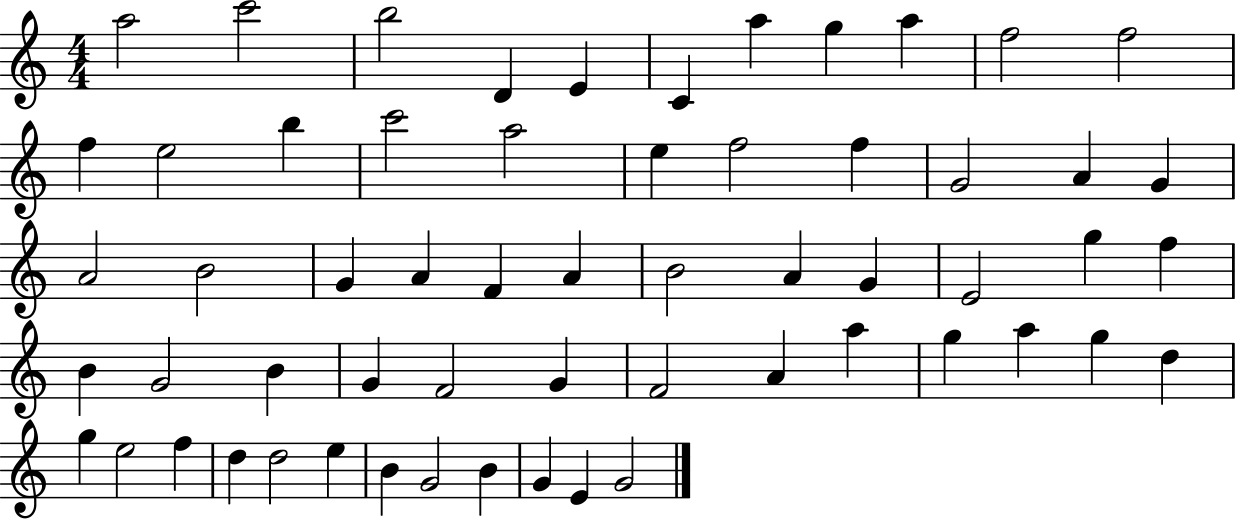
{
  \clef treble
  \numericTimeSignature
  \time 4/4
  \key c \major
  a''2 c'''2 | b''2 d'4 e'4 | c'4 a''4 g''4 a''4 | f''2 f''2 | \break f''4 e''2 b''4 | c'''2 a''2 | e''4 f''2 f''4 | g'2 a'4 g'4 | \break a'2 b'2 | g'4 a'4 f'4 a'4 | b'2 a'4 g'4 | e'2 g''4 f''4 | \break b'4 g'2 b'4 | g'4 f'2 g'4 | f'2 a'4 a''4 | g''4 a''4 g''4 d''4 | \break g''4 e''2 f''4 | d''4 d''2 e''4 | b'4 g'2 b'4 | g'4 e'4 g'2 | \break \bar "|."
}